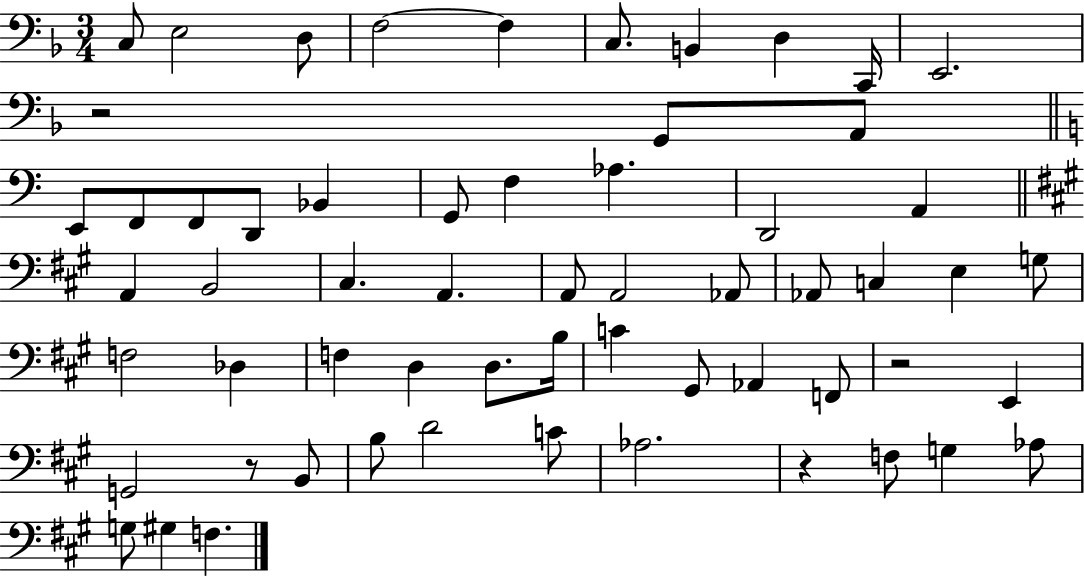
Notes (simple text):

C3/e E3/h D3/e F3/h F3/q C3/e. B2/q D3/q C2/s E2/h. R/h G2/e A2/e E2/e F2/e F2/e D2/e Bb2/q G2/e F3/q Ab3/q. D2/h A2/q A2/q B2/h C#3/q. A2/q. A2/e A2/h Ab2/e Ab2/e C3/q E3/q G3/e F3/h Db3/q F3/q D3/q D3/e. B3/s C4/q G#2/e Ab2/q F2/e R/h E2/q G2/h R/e B2/e B3/e D4/h C4/e Ab3/h. R/q F3/e G3/q Ab3/e G3/e G#3/q F3/q.